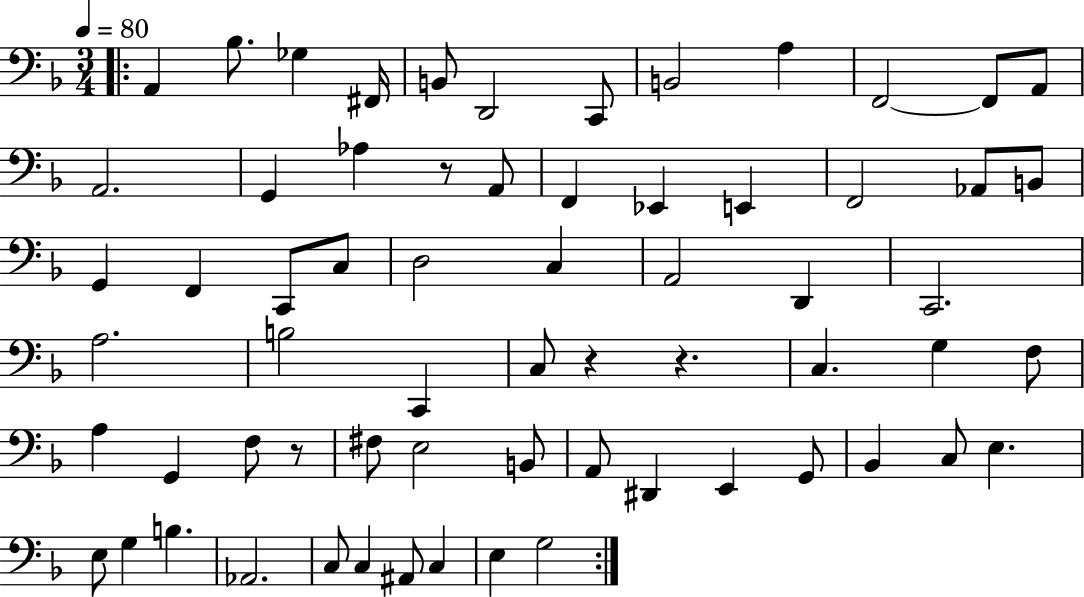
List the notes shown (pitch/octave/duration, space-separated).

A2/q Bb3/e. Gb3/q F#2/s B2/e D2/h C2/e B2/h A3/q F2/h F2/e A2/e A2/h. G2/q Ab3/q R/e A2/e F2/q Eb2/q E2/q F2/h Ab2/e B2/e G2/q F2/q C2/e C3/e D3/h C3/q A2/h D2/q C2/h. A3/h. B3/h C2/q C3/e R/q R/q. C3/q. G3/q F3/e A3/q G2/q F3/e R/e F#3/e E3/h B2/e A2/e D#2/q E2/q G2/e Bb2/q C3/e E3/q. E3/e G3/q B3/q. Ab2/h. C3/e C3/q A#2/e C3/q E3/q G3/h